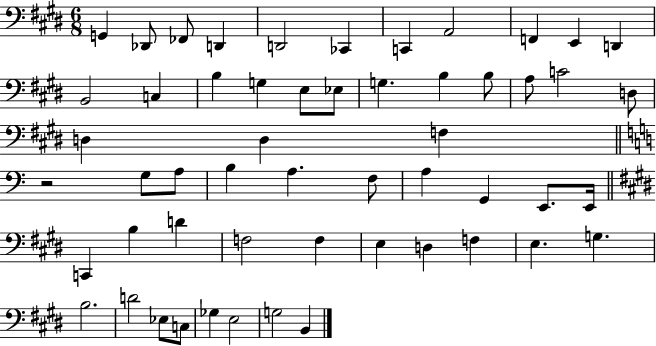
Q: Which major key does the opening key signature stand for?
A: E major